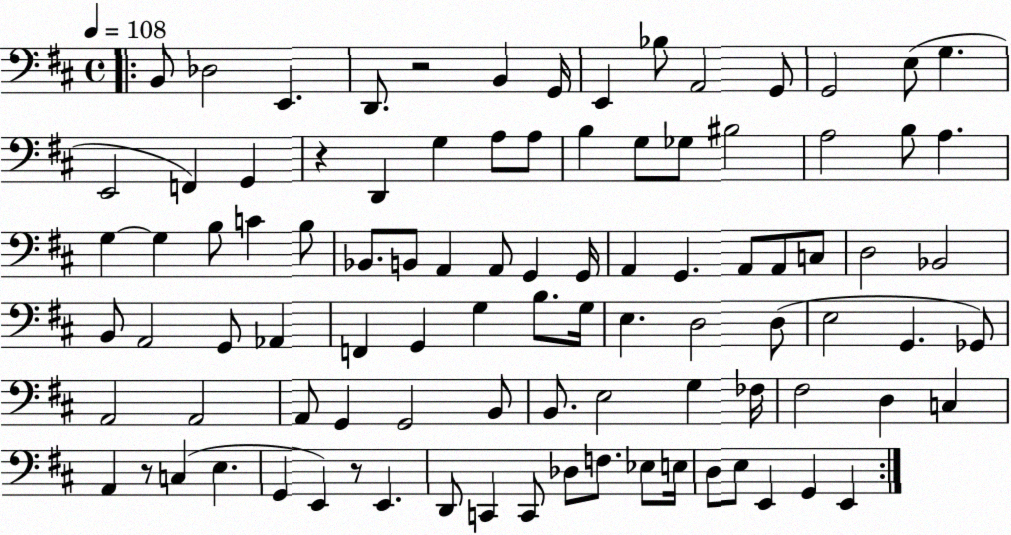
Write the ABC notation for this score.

X:1
T:
M:C
L:1/8
Q:1/4=108
K:D clef=bass
|: B,, _D,4 E,,3 | D,,3/2 z4 B,,2 G,,/2 | E,,2 _B, A,,4 G,, | G,,4 (E, G,3 |
E,,4 =F,,2) G,,2 | z2 D,,2 G,2 A, A, | B,2 G, _G, ^B,4 | A,4 B, A,3 |
G,2- G,2 B, =C2 B, | _B,,3/2 =B,, A,,2 A,, G,,2 G,,/2 | A,,2 G,,3 A,, A,, =C, | D,4 _B,,4 |
B,, A,,4 G,, _A,,2 | =F,,2 G,,2 G,2 B,3/2 G,/2 | E,3 D,4 (D, | E,4 G,,3 _G,,) |
A,,4 A,,4 | A,, G,,2 G,,4 B,, | B,,3/2 E,4 G,2 _F,/2 | F,4 D,2 =C,2 |
A,,2 z (=C,2 E,3 | G,,2 E,,2) z E,,3 | D,, =C,,2 =C,, _D, =F,3/2 _E, =E,/2 | D, E, E,,2 G,,2 E,,2 :|